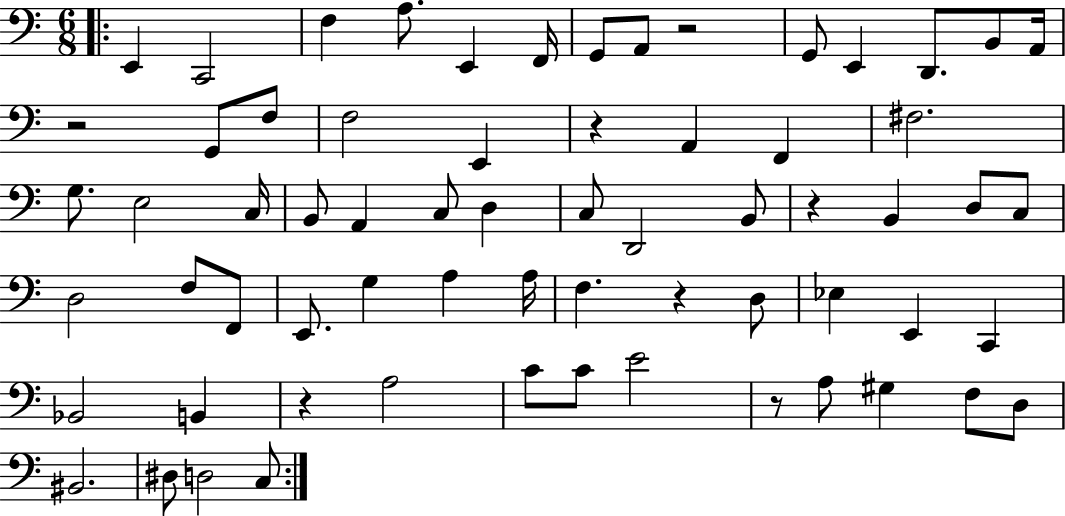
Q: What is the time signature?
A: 6/8